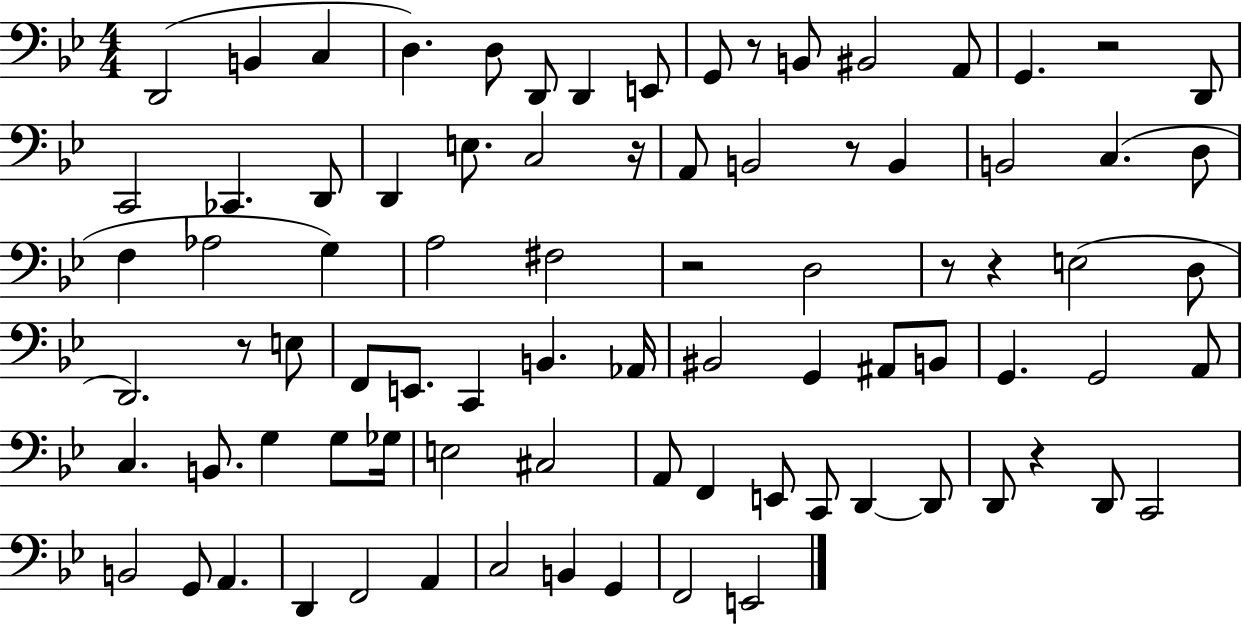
X:1
T:
M:4/4
L:1/8
K:Bb clef=bass
(D,,4 =B,,2 C,2 | D,3) D, D,, D,,2 =E,, | G,, z =B,, ^B,,4 A,, | G,,3 z4 D,, |
C,,4 _C,,3 D,, | D,,2 =E,3/2 C,4 z/2 | A,, =B,,4 z =B,,2 | =B,,4 (C,3 D, |
F,2 _A,4 G,2) | A,4 ^F,4 | z4 D,4 | z z2 (=E,4 D, |
D,,6) z =E, | F,, =E,,3/2 C,,2 =B,,3 _A,,/2 | ^B,,4 G,,2 ^A,, =B,, | G,,3 G,,4 A,, |
C,3 =B,,3/2 G,2 G, _G,/2 | =E,4 ^C,4 | A,, F,,2 =E,, C,, D,,2- D,, | D,, z2 D,, C,,4 |
=B,,4 G,, A,,3 | D,,2 F,,4 A,,2 | C,4 =B,,2 G,,2 | F,,4 =E,,4 |]